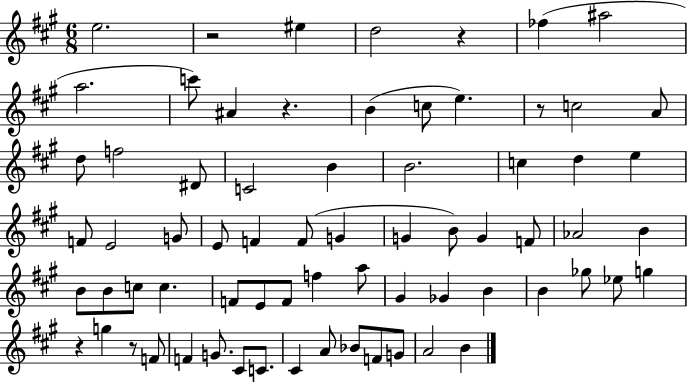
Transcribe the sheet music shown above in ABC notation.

X:1
T:
M:6/8
L:1/8
K:A
e6 | z4 ^e2 | d4 z2 | (_f2 ^a4 |
a6 | =c') ^A2 z3 | (B2 =c e3) | z =c4 A |
d =f4 ^D | =C4 B2 | B6 | =c2 d2 e2 |
=F E4 =G | E =F2 (=F =G2 | =G2 B) =G2 =F | _A4 B2 |
B B =c =c3 | =F E =F =f2 a | G2 _G2 B2 | B2 _g _e =g2 |
z2 =g2 z =F | =F2 =G3/2 C =C3/2 | C2 A _B =F =G | A4 B2 |]